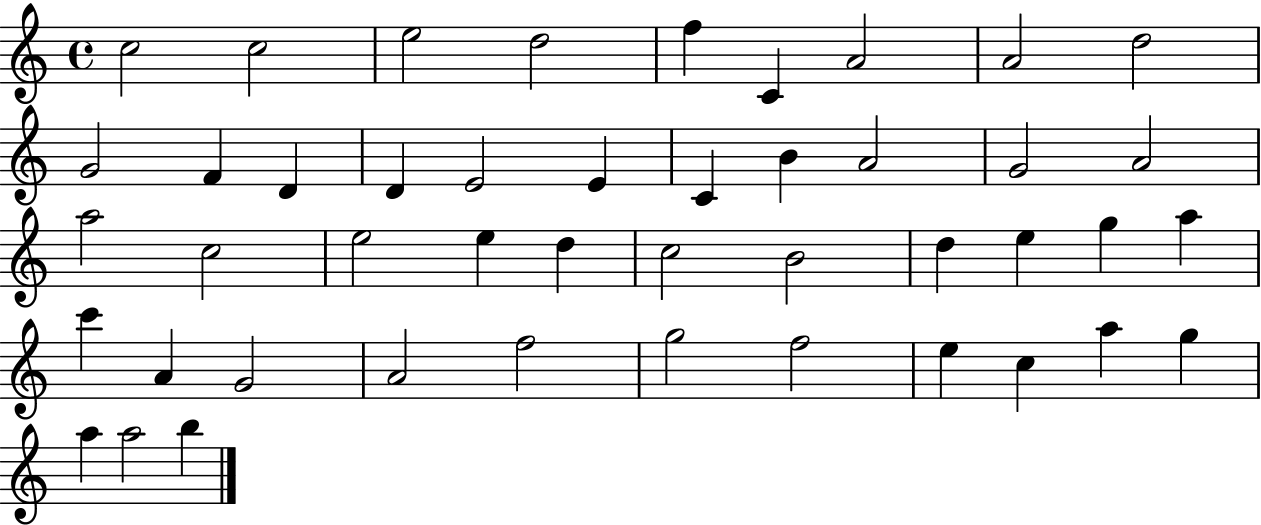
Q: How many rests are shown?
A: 0